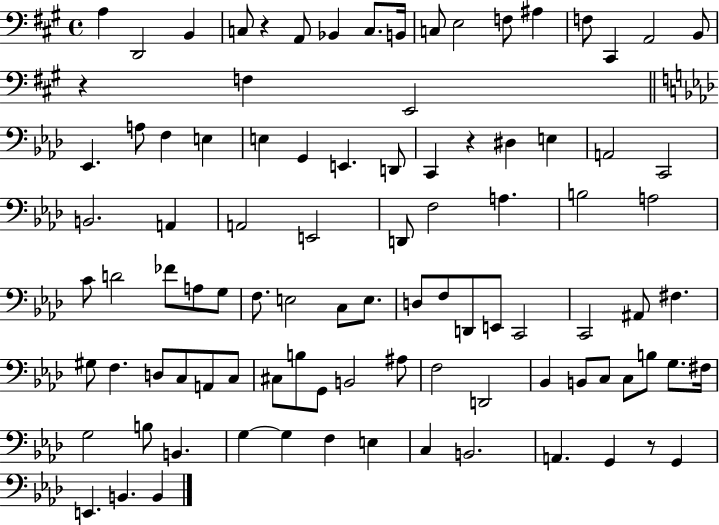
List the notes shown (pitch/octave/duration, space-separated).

A3/q D2/h B2/q C3/e R/q A2/e Bb2/q C3/e. B2/s C3/e E3/h F3/e A#3/q F3/e C#2/q A2/h B2/e R/q F3/q E2/h Eb2/q. A3/e F3/q E3/q E3/q G2/q E2/q. D2/e C2/q R/q D#3/q E3/q A2/h C2/h B2/h. A2/q A2/h E2/h D2/e F3/h A3/q. B3/h A3/h C4/e D4/h Fb4/e A3/e G3/e F3/e. E3/h C3/e E3/e. D3/e F3/e D2/e E2/e C2/h C2/h A#2/e F#3/q. G#3/e F3/q. D3/e C3/e A2/e C3/e C#3/e B3/e G2/e B2/h A#3/e F3/h D2/h Bb2/q B2/e C3/e C3/e B3/e G3/e. F#3/s G3/h B3/e B2/q. G3/q G3/q F3/q E3/q C3/q B2/h. A2/q. G2/q R/e G2/q E2/q. B2/q. B2/q